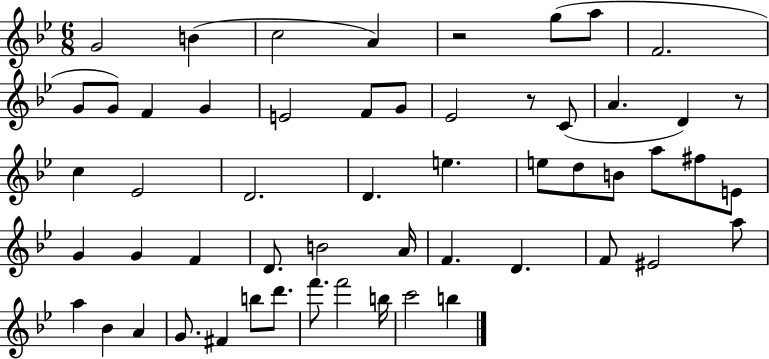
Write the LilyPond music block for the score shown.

{
  \clef treble
  \numericTimeSignature
  \time 6/8
  \key bes \major
  g'2 b'4( | c''2 a'4) | r2 g''8( a''8 | f'2. | \break g'8 g'8) f'4 g'4 | e'2 f'8 g'8 | ees'2 r8 c'8( | a'4. d'4) r8 | \break c''4 ees'2 | d'2. | d'4. e''4. | e''8 d''8 b'8 a''8 fis''8 e'8 | \break g'4 g'4 f'4 | d'8. b'2 a'16 | f'4. d'4. | f'8 eis'2 a''8 | \break a''4 bes'4 a'4 | g'8. fis'4 b''8 d'''8. | f'''8. f'''2 b''16 | c'''2 b''4 | \break \bar "|."
}